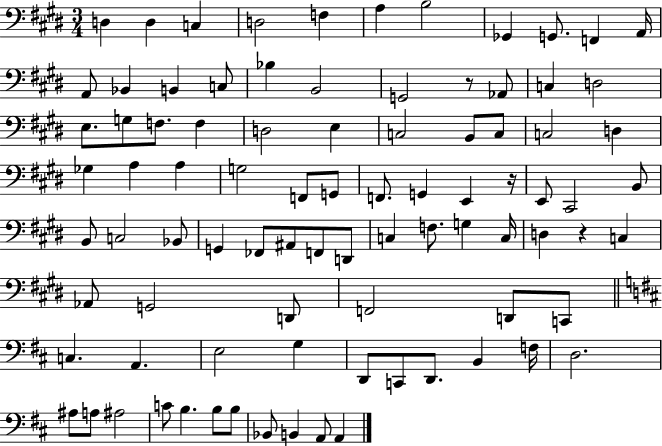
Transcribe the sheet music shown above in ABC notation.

X:1
T:
M:3/4
L:1/8
K:E clef=bass
=D,2 =D,2 =C,2 | =D,4 =F,2 | A,2 B,4 | _G,,2 =G,,3/2 =F,,2 A,,/2 |
A,, _B,,2 =B,,2 =C, | _B,2 =B,,4 | =G,,4 z _A,, | =C,2 =D,4 |
E,3/2 =G, =F,3/2 =F,2 | =D,4 E,2 | =C,4 B,, =C, | =C,4 =D,2 |
_G,2 A,2 A,2 | =G,4 =F,, =G,, | =F,,3/2 =G,,2 E,,2 z/2 | E,, C,,4 B,, |
B,, =C,4 _B,, | =G,,2 _F,, ^A,, =F,, =D,, | =C,2 =F,3/2 =G,2 =C,/2 | =D,2 z2 =C,2 |
_A,, =G,,4 =D,, | =F,,4 =D,, =C,, ||
K:Bm clef=bass
=C,3 A,,3 | E,4 G,2 | D,, =C,, D,,3/2 B,,2 =F,/2 | D,6 |
^A, =A, ^A,4 | =C B,3 B, B, | _B,, =B,,2 A,, A,,2 |]